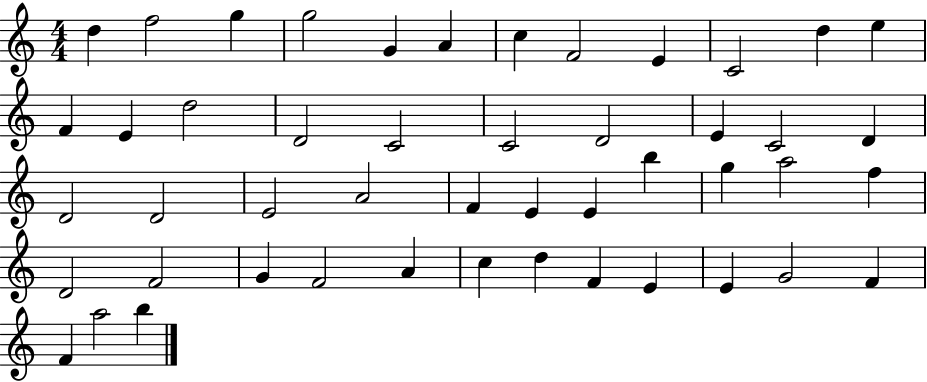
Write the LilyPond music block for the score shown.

{
  \clef treble
  \numericTimeSignature
  \time 4/4
  \key c \major
  d''4 f''2 g''4 | g''2 g'4 a'4 | c''4 f'2 e'4 | c'2 d''4 e''4 | \break f'4 e'4 d''2 | d'2 c'2 | c'2 d'2 | e'4 c'2 d'4 | \break d'2 d'2 | e'2 a'2 | f'4 e'4 e'4 b''4 | g''4 a''2 f''4 | \break d'2 f'2 | g'4 f'2 a'4 | c''4 d''4 f'4 e'4 | e'4 g'2 f'4 | \break f'4 a''2 b''4 | \bar "|."
}